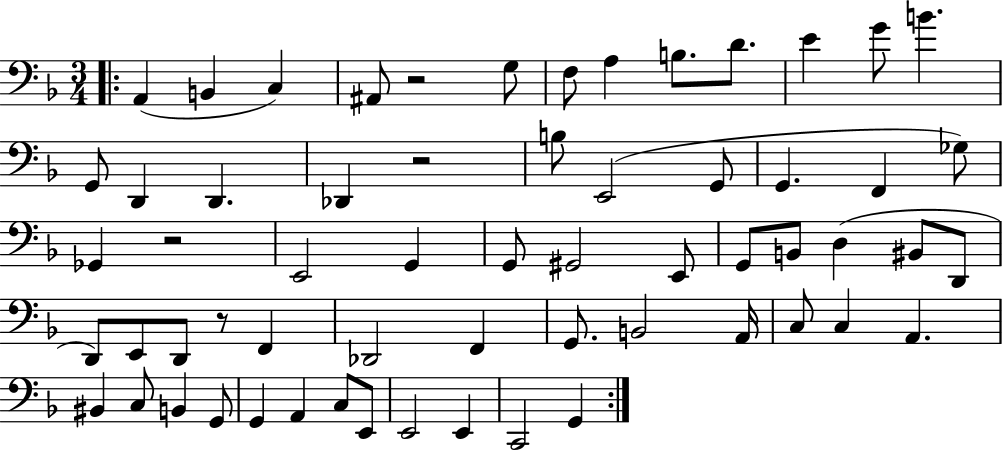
X:1
T:
M:3/4
L:1/8
K:F clef=bass
|: (A,,2 =B,,2 C,2) | ^A,, z4 G, | F, A,2 =B,3/2 D3/2 | E2 G =B3 |
G,, D,,2 D,,3 | _D,,2 z4 | =B, (E,,4 G,, | G,,3 F,,2 _G,) |
_G,,2 z4 | E,,4 G,,2 | G,, ^G,,4 E,, | G,, =B,, (D,2 ^B,, D,, |
D,,) E,, D,, z F,,2 | _D,,4 F,,2 | G,,3/2 =B,,4 A,,/2 | C, C,2 A,,3 |
^B,,2 C, =B,,2 G,, | G,,2 A,,2 C, E,, | E,,4 E,,2 | C,,4 G,,2 :|